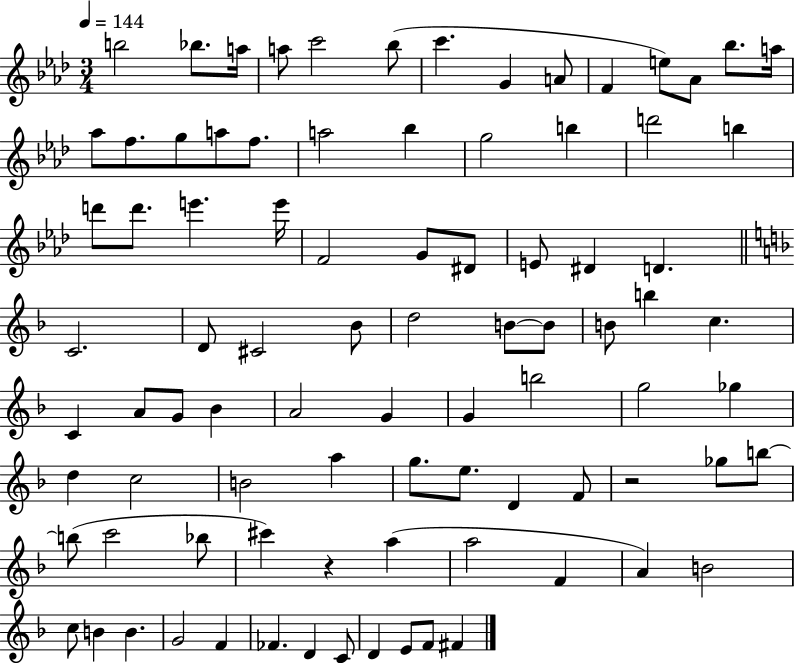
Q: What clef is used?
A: treble